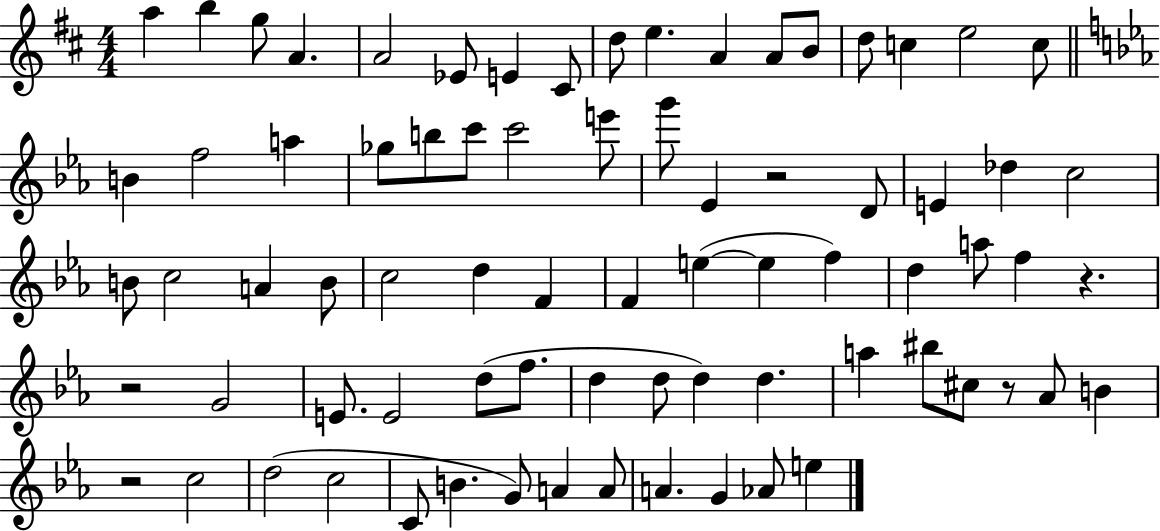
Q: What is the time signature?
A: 4/4